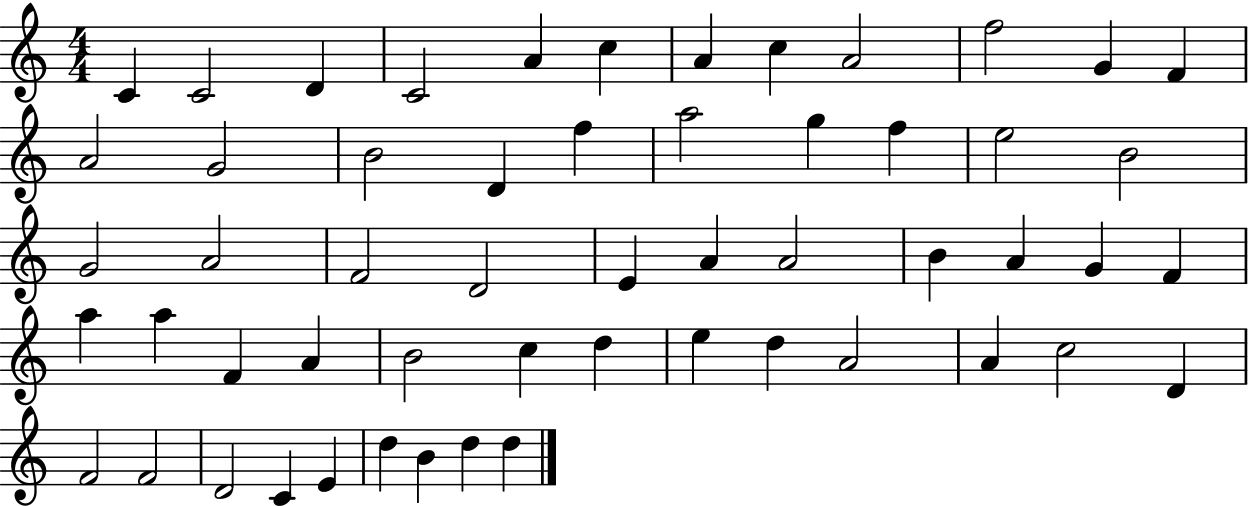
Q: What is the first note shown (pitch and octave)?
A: C4